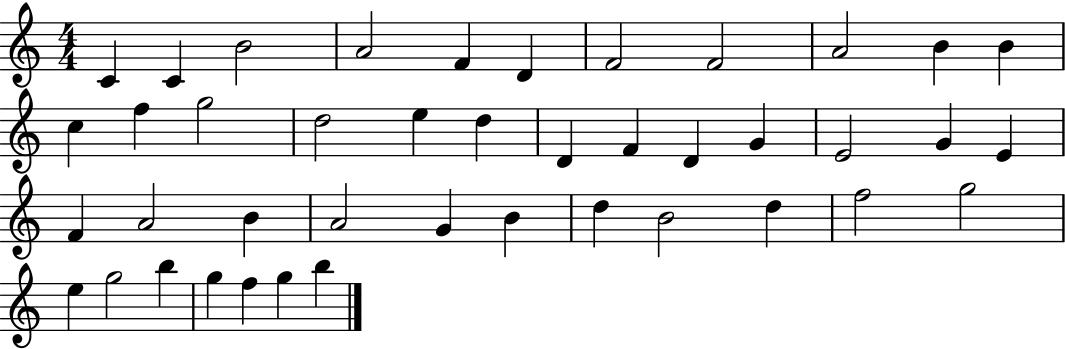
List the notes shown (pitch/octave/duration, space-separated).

C4/q C4/q B4/h A4/h F4/q D4/q F4/h F4/h A4/h B4/q B4/q C5/q F5/q G5/h D5/h E5/q D5/q D4/q F4/q D4/q G4/q E4/h G4/q E4/q F4/q A4/h B4/q A4/h G4/q B4/q D5/q B4/h D5/q F5/h G5/h E5/q G5/h B5/q G5/q F5/q G5/q B5/q